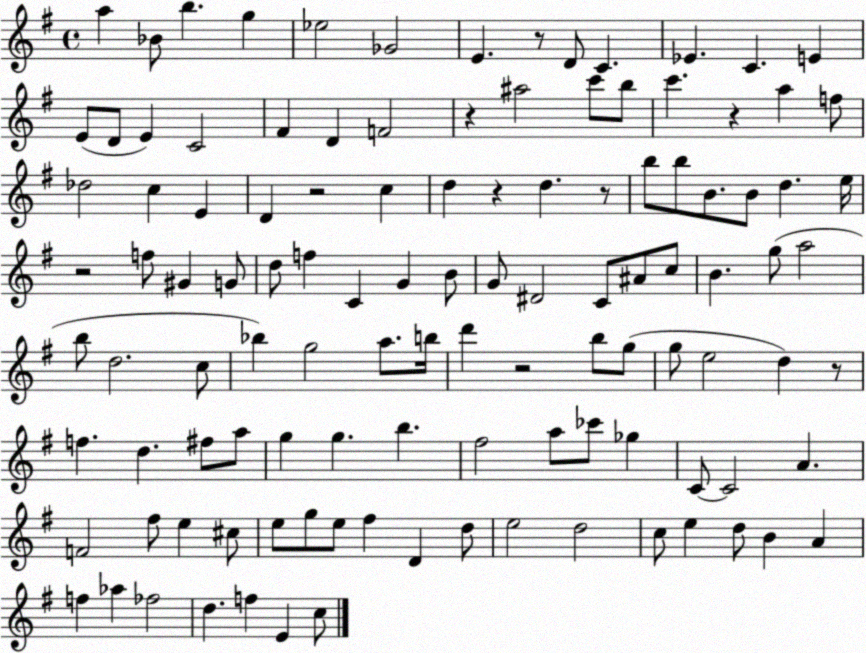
X:1
T:
M:C
L:1/8
K:G
a2 _B =b3 g2 | _e4 _G4 | E3 z D C3 | _E3 C3 =E2 |
(E D E2) C4 | F2 D2 =F4 | z2 ^a4 c' b | c'3 z2 a2 =f |
_d4 c2 E2 | D2 z4 c2 | d2 z2 d3 z | b b B3/2 B d3 e/2 |
z4 =f ^G2 =G | d =f2 C2 G2 B | G ^D4 C ^A c | B3 (g a4 |
b d6 c | _b2) g4 a3/2 =b/2 | d'2 z4 b (g | g e4 d2) z |
=f3 d3 ^f a | g2 g3 b3 | f4 a _c' _g2 | C- C4 A3 |
=F4 ^f e2 ^c | e g e f2 D2 d | e4 d4 | c e2 d B2 A2 |
=f2 _a2 _f4 | d3 =f2 E2 c |]